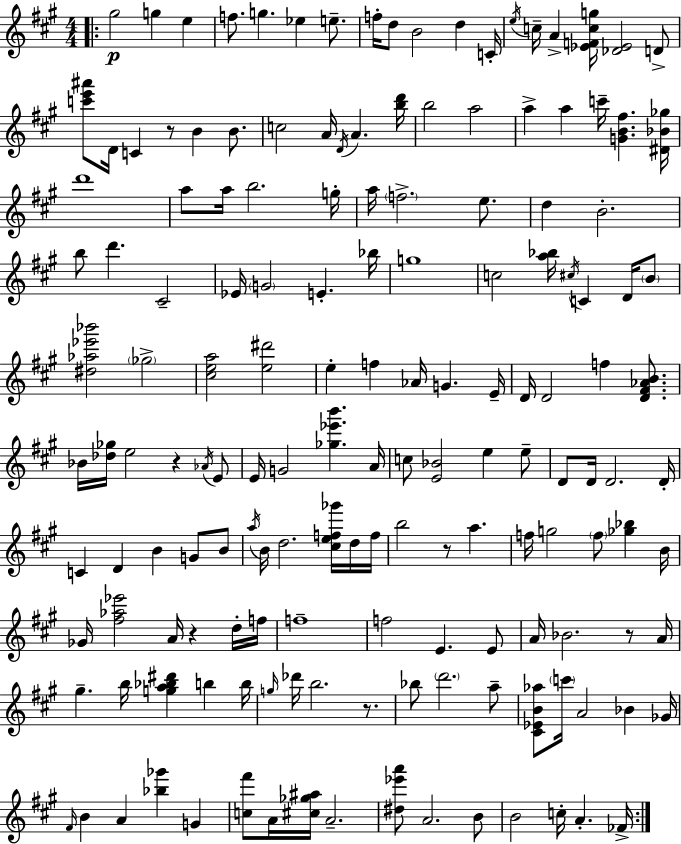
{
  \clef treble
  \numericTimeSignature
  \time 4/4
  \key a \major
  \repeat volta 2 { \bar ".|:" gis''2\p g''4 e''4 | f''8. g''4. ees''4 e''8.-- | f''16-. d''8 b'2 d''4 c'16-. | \acciaccatura { e''16 } c''16-- a'4-> <ees' f' c'' g''>16 <des' ees'>2 d'8-> | \break <c''' e''' ais'''>8 d'16 c'4 r8 b'4 b'8. | c''2 a'16 \acciaccatura { d'16 } a'4. <b'' d'''>16 | b''2 a''2 | a''4-> a''4 c'''16-- <g' b' fis''>4. <dis' bes' ges''>16 | \break d'''1 | a''8 a''16 b''2. g''16-. | a''16 \parenthesize f''2.-> e''8. | d''4 b'2.-. | \break b''8 d'''4. cis'2-- | ees'16 \parenthesize g'2 e'4.-. bes''16 | g''1 | c''2 <a'' bes''>16 \acciaccatura { cis''16 } c'4 d'16 \parenthesize b'8 | \break <dis'' aes'' ees''' bes'''>2 \parenthesize ges''2-> | <cis'' e'' a''>2 <e'' dis'''>2 | e''4-. f''4 aes'16 g'4. e'16-- | d'16 d'2 f''4 <d' fis' aes' b'>8. | \break bes'16 <des'' ges''>16 e''2 r4 \acciaccatura { aes'16 } e'8 | e'16 g'2 <ges'' ees''' b'''>4. a'16 | c''8 <e' bes'>2 e''4 e''8-- | d'8 d'16 d'2. d'16-. | \break c'4 d'4 b'4 g'8 b'8 | \acciaccatura { a''16 } b'16 d''2. <cis'' e'' f'' ges'''>16 d''16 f''16 | b''2 r8 a''4. | f''16 g''2 \parenthesize f''8 <ges'' bes''>4 b'16 | \break ges'16 <fis'' aes'' ees'''>2 a'16 r4 d''16-. f''16 | f''1-- | f''2 e'4. e'8 | a'16 bes'2. r8 a'16 | \break gis''4.-- b''16 <g'' a'' bes'' dis'''>4 b''4 b''16 | \grace { g''16 } des'''16 b''2. r8. | bes''8 \parenthesize d'''2. a''8-- | <cis' ees' b' aes''>8 \parenthesize c'''16 a'2 bes'4 ges'16 | \break \grace { fis'16 } b'4 a'4 <bes'' ges'''>4 g'4 | <c'' fis'''>8 a'16 <cis'' ges'' ais''>16 a'2.-- | <dis'' ees''' a'''>8 a'2. b'8 | b'2 c''16-. a'4.-. fes'16-> | \break }
}